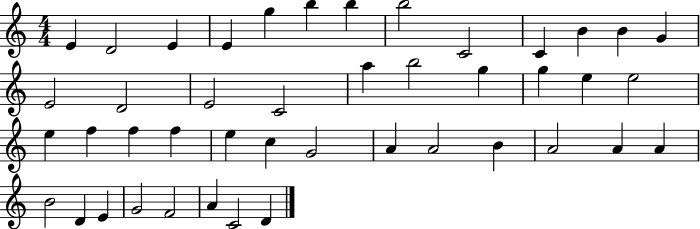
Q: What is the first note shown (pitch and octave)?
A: E4